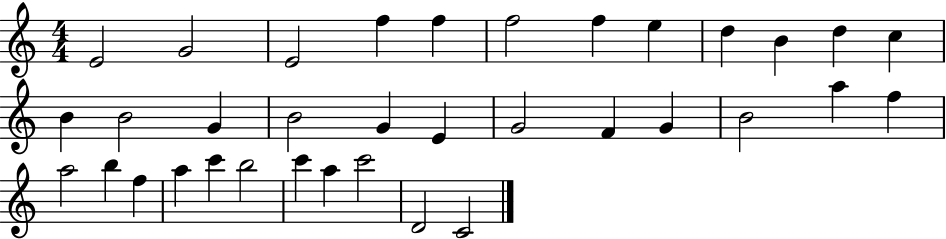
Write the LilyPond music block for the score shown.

{
  \clef treble
  \numericTimeSignature
  \time 4/4
  \key c \major
  e'2 g'2 | e'2 f''4 f''4 | f''2 f''4 e''4 | d''4 b'4 d''4 c''4 | \break b'4 b'2 g'4 | b'2 g'4 e'4 | g'2 f'4 g'4 | b'2 a''4 f''4 | \break a''2 b''4 f''4 | a''4 c'''4 b''2 | c'''4 a''4 c'''2 | d'2 c'2 | \break \bar "|."
}